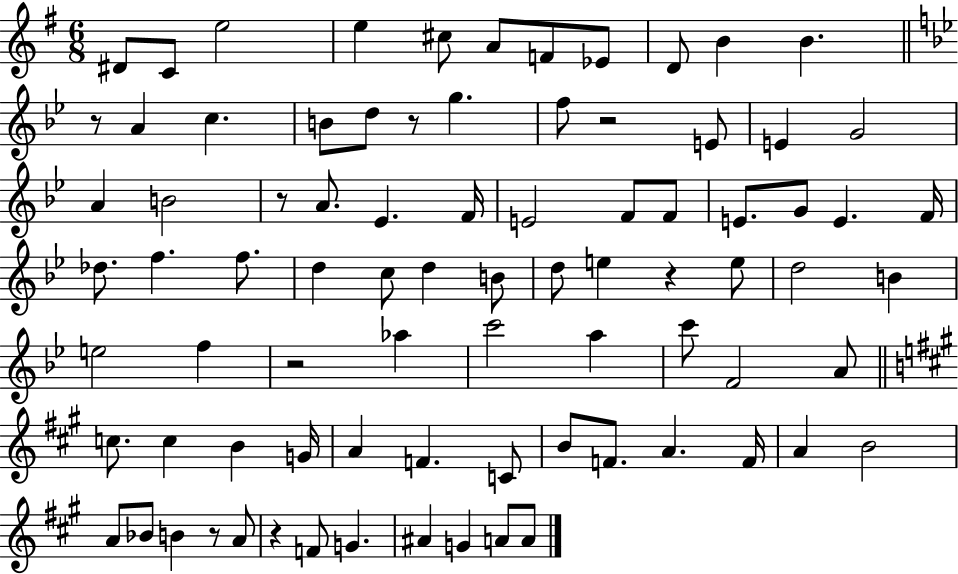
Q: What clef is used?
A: treble